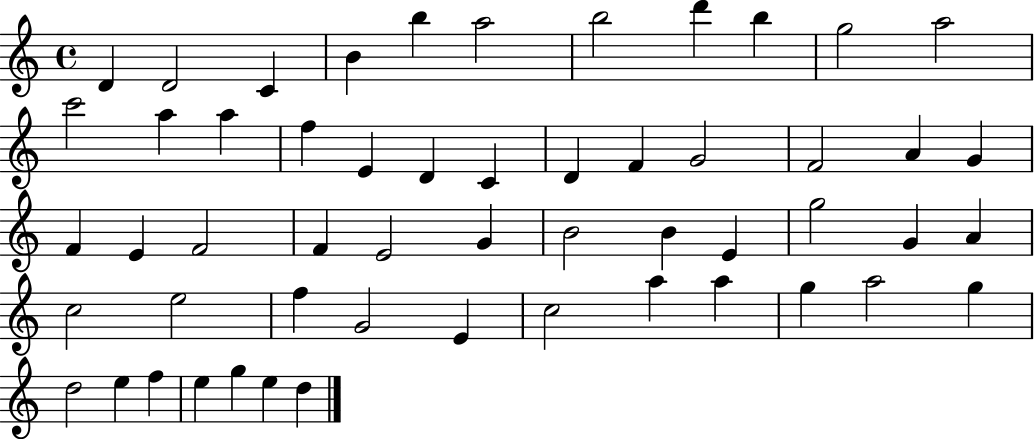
{
  \clef treble
  \time 4/4
  \defaultTimeSignature
  \key c \major
  d'4 d'2 c'4 | b'4 b''4 a''2 | b''2 d'''4 b''4 | g''2 a''2 | \break c'''2 a''4 a''4 | f''4 e'4 d'4 c'4 | d'4 f'4 g'2 | f'2 a'4 g'4 | \break f'4 e'4 f'2 | f'4 e'2 g'4 | b'2 b'4 e'4 | g''2 g'4 a'4 | \break c''2 e''2 | f''4 g'2 e'4 | c''2 a''4 a''4 | g''4 a''2 g''4 | \break d''2 e''4 f''4 | e''4 g''4 e''4 d''4 | \bar "|."
}